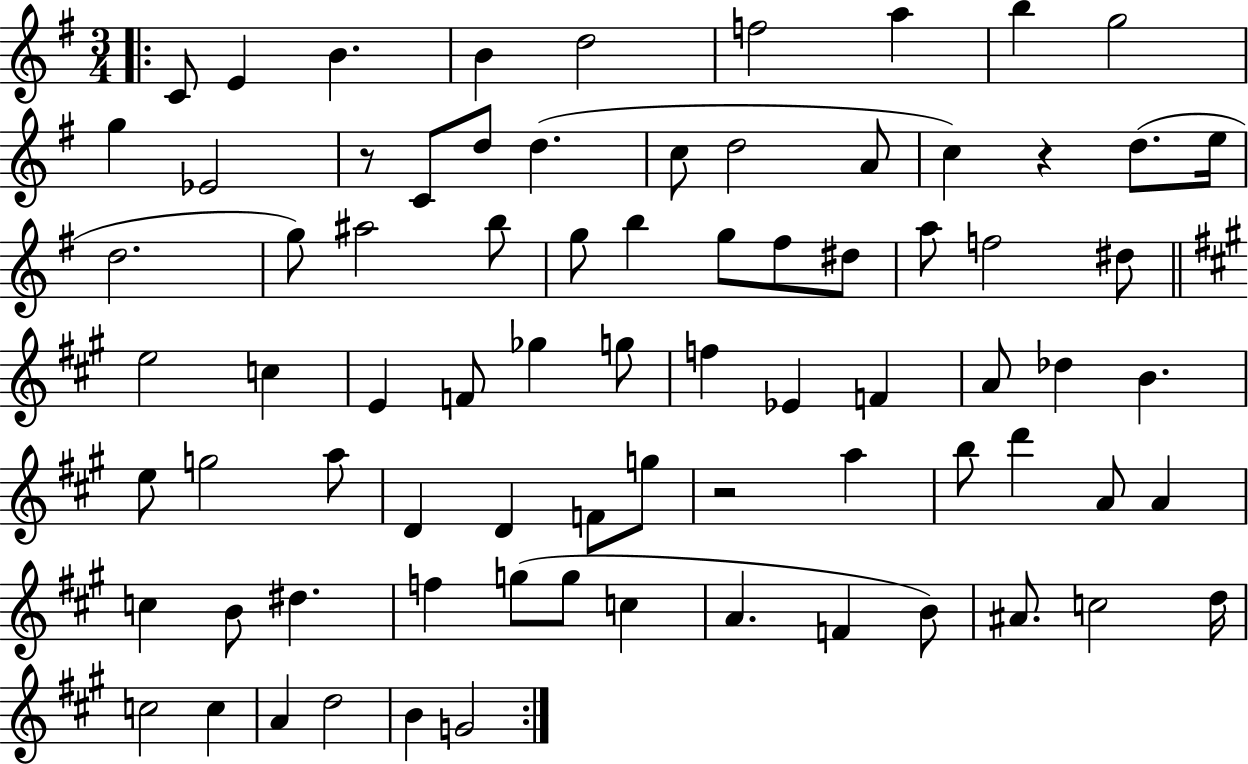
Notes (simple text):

C4/e E4/q B4/q. B4/q D5/h F5/h A5/q B5/q G5/h G5/q Eb4/h R/e C4/e D5/e D5/q. C5/e D5/h A4/e C5/q R/q D5/e. E5/s D5/h. G5/e A#5/h B5/e G5/e B5/q G5/e F#5/e D#5/e A5/e F5/h D#5/e E5/h C5/q E4/q F4/e Gb5/q G5/e F5/q Eb4/q F4/q A4/e Db5/q B4/q. E5/e G5/h A5/e D4/q D4/q F4/e G5/e R/h A5/q B5/e D6/q A4/e A4/q C5/q B4/e D#5/q. F5/q G5/e G5/e C5/q A4/q. F4/q B4/e A#4/e. C5/h D5/s C5/h C5/q A4/q D5/h B4/q G4/h